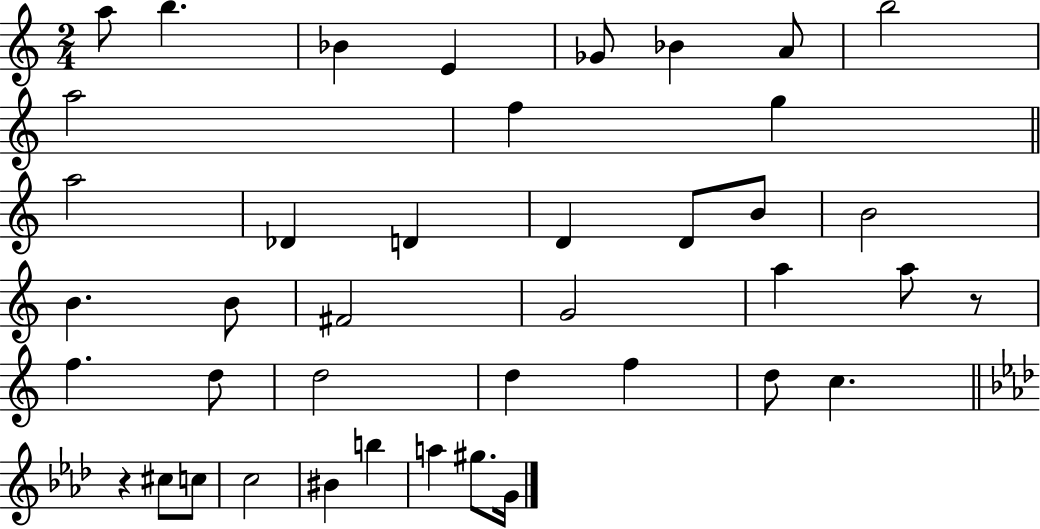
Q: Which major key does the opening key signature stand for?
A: C major